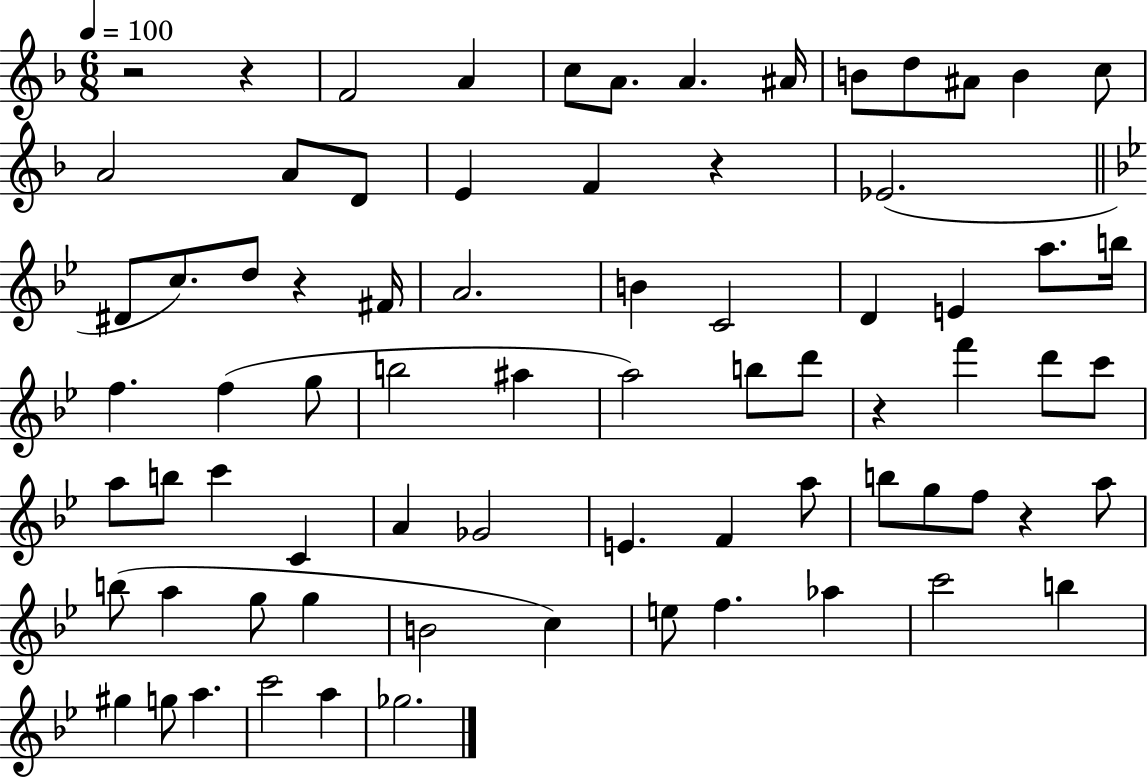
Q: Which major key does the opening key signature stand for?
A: F major